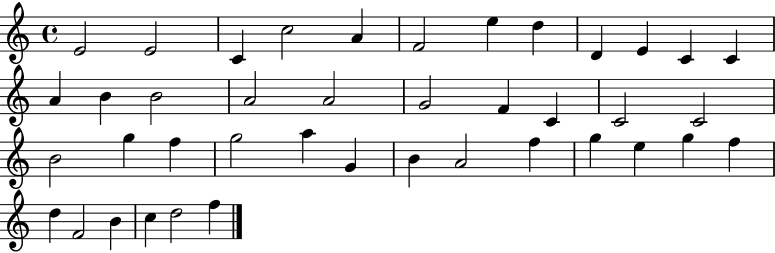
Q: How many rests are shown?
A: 0